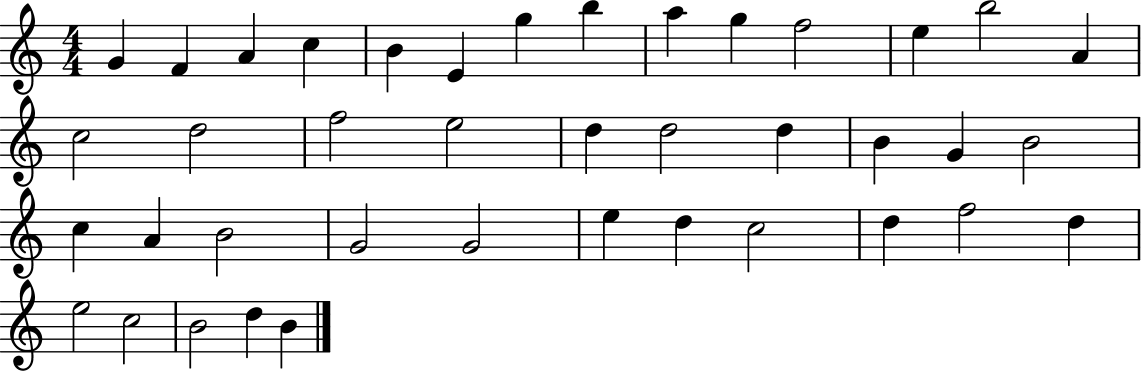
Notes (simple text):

G4/q F4/q A4/q C5/q B4/q E4/q G5/q B5/q A5/q G5/q F5/h E5/q B5/h A4/q C5/h D5/h F5/h E5/h D5/q D5/h D5/q B4/q G4/q B4/h C5/q A4/q B4/h G4/h G4/h E5/q D5/q C5/h D5/q F5/h D5/q E5/h C5/h B4/h D5/q B4/q